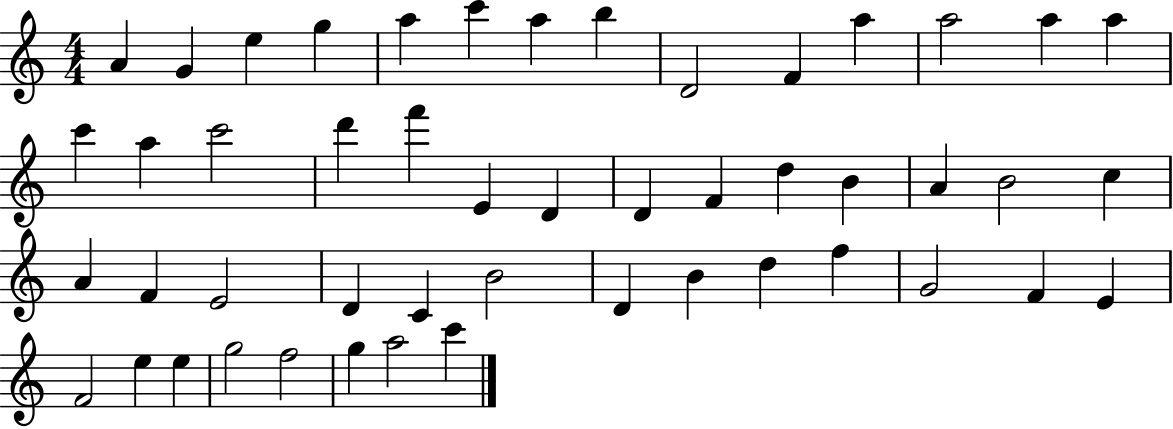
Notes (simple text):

A4/q G4/q E5/q G5/q A5/q C6/q A5/q B5/q D4/h F4/q A5/q A5/h A5/q A5/q C6/q A5/q C6/h D6/q F6/q E4/q D4/q D4/q F4/q D5/q B4/q A4/q B4/h C5/q A4/q F4/q E4/h D4/q C4/q B4/h D4/q B4/q D5/q F5/q G4/h F4/q E4/q F4/h E5/q E5/q G5/h F5/h G5/q A5/h C6/q